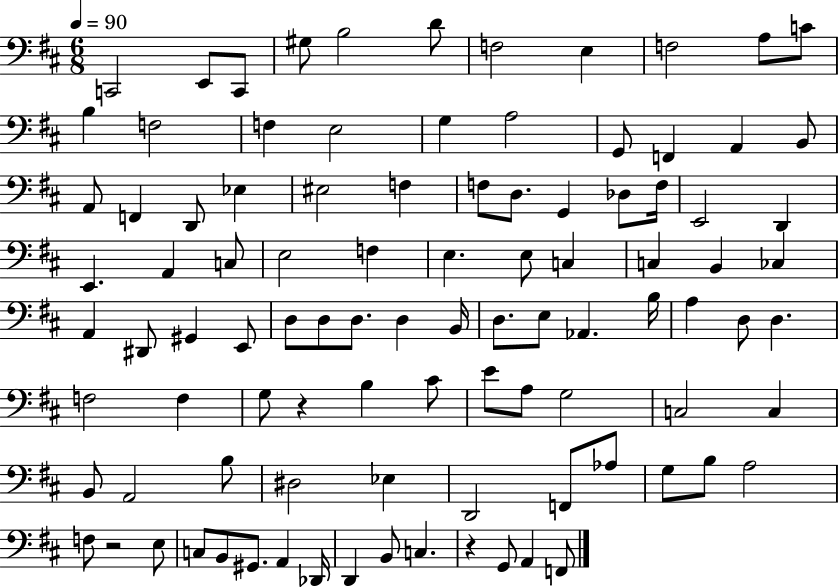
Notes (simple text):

C2/h E2/e C2/e G#3/e B3/h D4/e F3/h E3/q F3/h A3/e C4/e B3/q F3/h F3/q E3/h G3/q A3/h G2/e F2/q A2/q B2/e A2/e F2/q D2/e Eb3/q E#3/h F3/q F3/e D3/e. G2/q Db3/e F3/s E2/h D2/q E2/q. A2/q C3/e E3/h F3/q E3/q. E3/e C3/q C3/q B2/q Cb3/q A2/q D#2/e G#2/q E2/e D3/e D3/e D3/e. D3/q B2/s D3/e. E3/e Ab2/q. B3/s A3/q D3/e D3/q. F3/h F3/q G3/e R/q B3/q C#4/e E4/e A3/e G3/h C3/h C3/q B2/e A2/h B3/e D#3/h Eb3/q D2/h F2/e Ab3/e G3/e B3/e A3/h F3/e R/h E3/e C3/e B2/e G#2/e. A2/q Db2/s D2/q B2/e C3/q. R/q G2/e A2/q F2/e